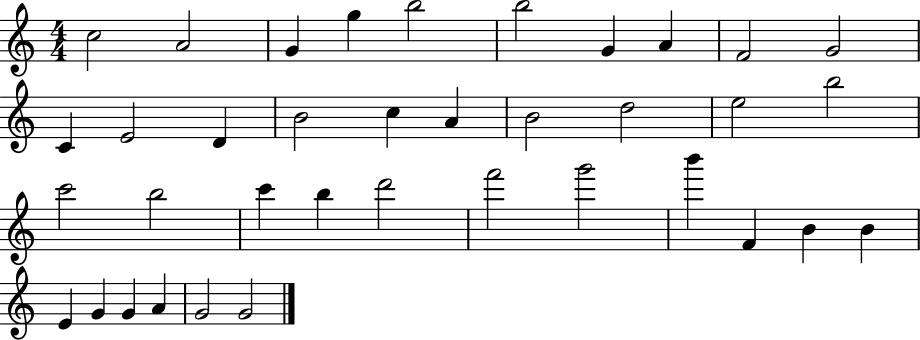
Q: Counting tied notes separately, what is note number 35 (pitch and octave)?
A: A4